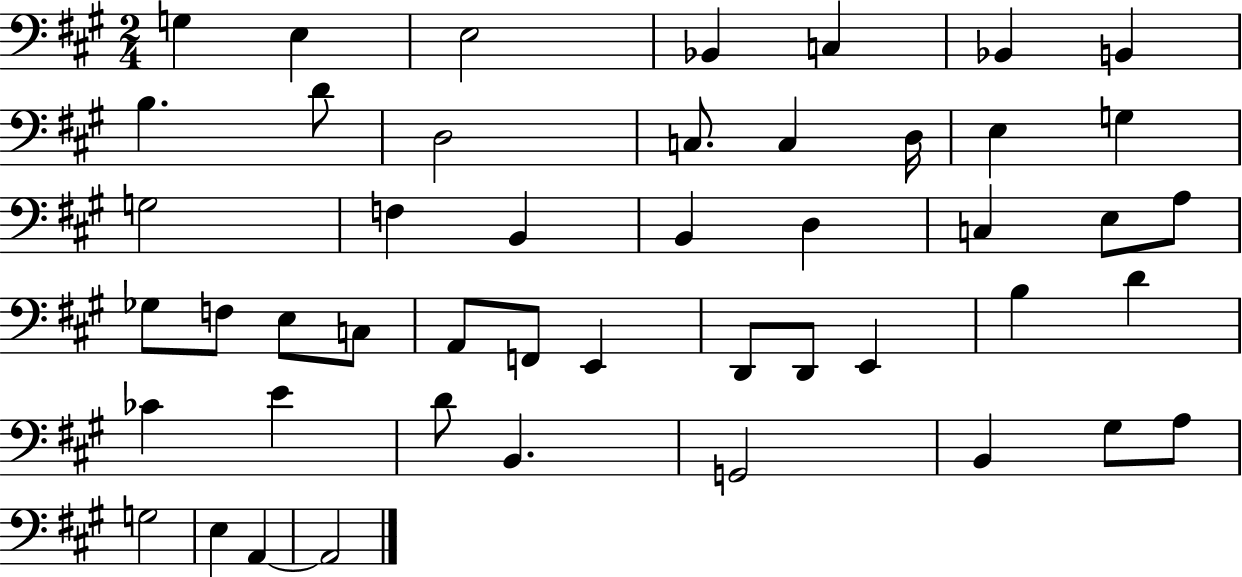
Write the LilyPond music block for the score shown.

{
  \clef bass
  \numericTimeSignature
  \time 2/4
  \key a \major
  g4 e4 | e2 | bes,4 c4 | bes,4 b,4 | \break b4. d'8 | d2 | c8. c4 d16 | e4 g4 | \break g2 | f4 b,4 | b,4 d4 | c4 e8 a8 | \break ges8 f8 e8 c8 | a,8 f,8 e,4 | d,8 d,8 e,4 | b4 d'4 | \break ces'4 e'4 | d'8 b,4. | g,2 | b,4 gis8 a8 | \break g2 | e4 a,4~ | a,2 | \bar "|."
}